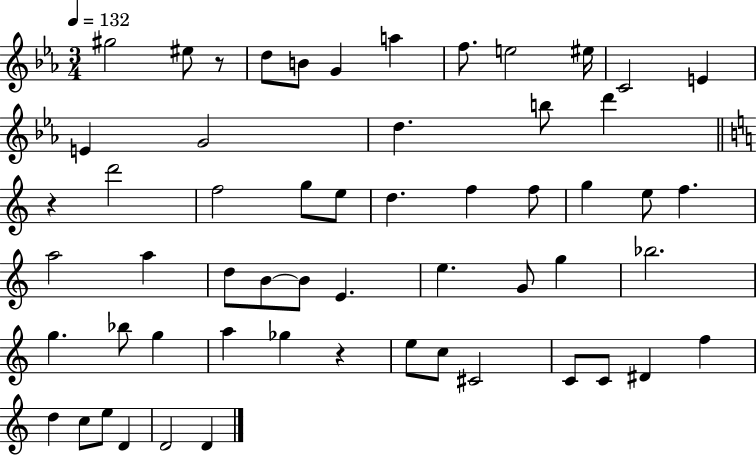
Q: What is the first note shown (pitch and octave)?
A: G#5